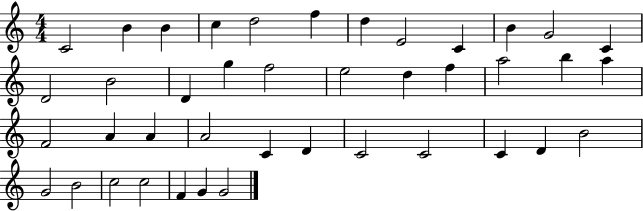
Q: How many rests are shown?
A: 0